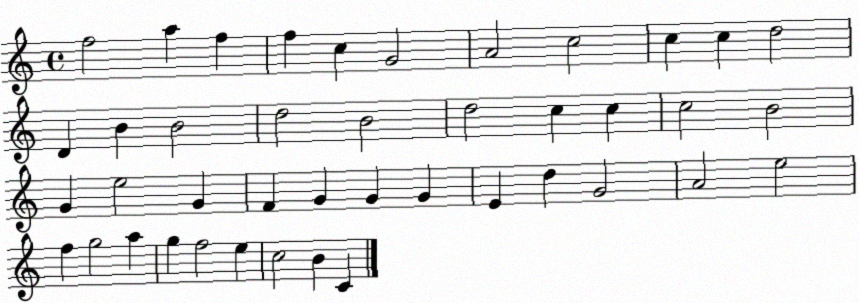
X:1
T:
M:C
L:1/8
K:C
f4 a2 f2 | f2 c2 G4 | A4 c4 | c2 c2 d4 |
D2 B2 B4 | d4 B4 | d4 c2 c2 | c4 B4 |
G2 e4 G2 | F2 G2 G2 G2 | E2 d2 G4 | A4 e4 |
f2 g4 a2 | g2 f4 e2 | c4 B2 C2 |]